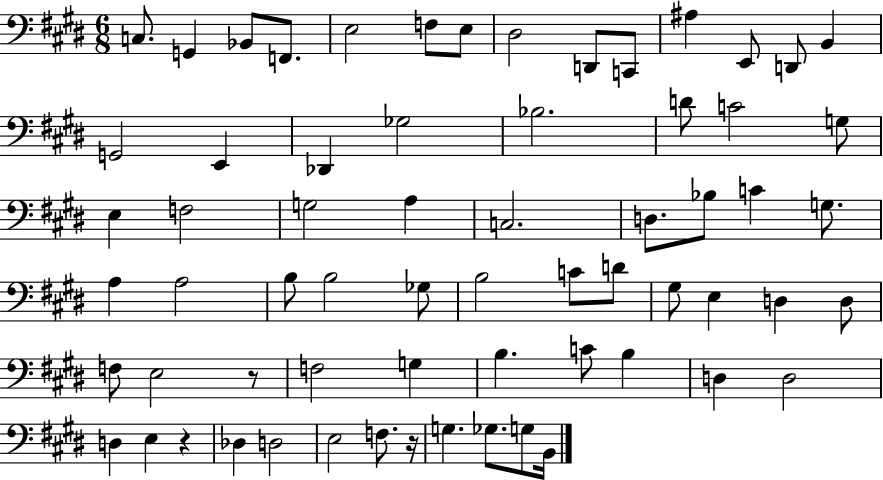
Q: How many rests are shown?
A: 3